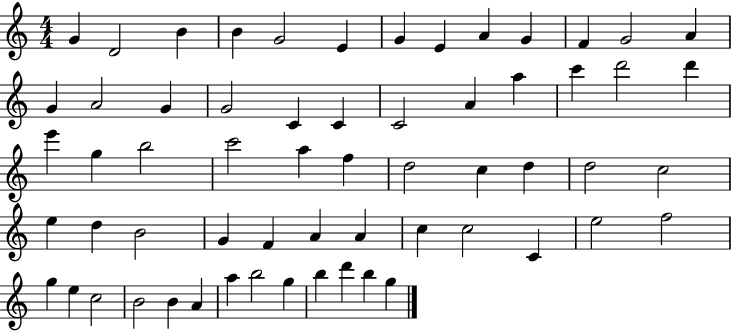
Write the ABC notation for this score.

X:1
T:
M:4/4
L:1/8
K:C
G2 D4 B2 | B2 G4 E2 | G2 E2 A2 G2 | F2 G4 A2 |
G2 A4 G2 | G4 C2 C2 | C4 A2 a2 | c'2 d'4 d'2 |
e'2 g2 b4 | c'4 a2 f2 | d4 c2 d2 | d4 c4 |
e2 d2 B4 | G2 F2 A2 A2 | c2 c4 C2 | e4 f4 |
g2 e2 c4 | B4 B2 A2 | a2 b4 g2 | b2 d'2 b2 g2 |]